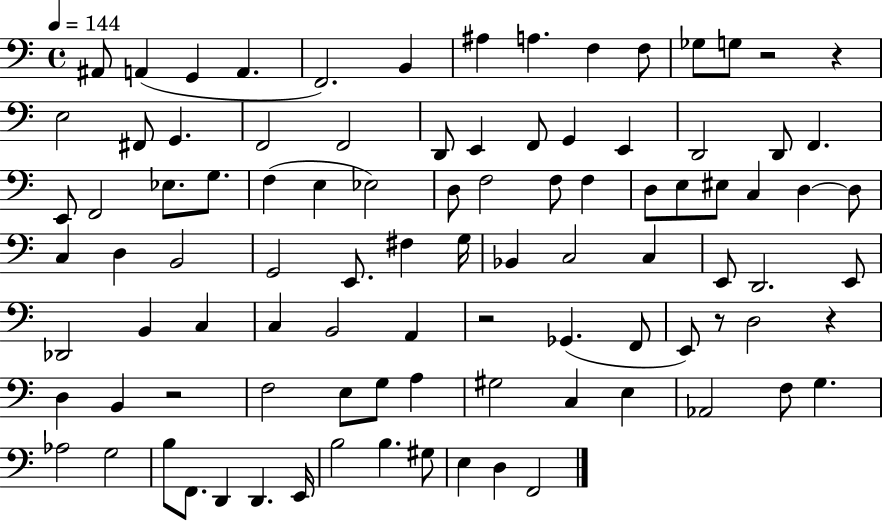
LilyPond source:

{
  \clef bass
  \time 4/4
  \defaultTimeSignature
  \key c \major
  \tempo 4 = 144
  ais,8 a,4( g,4 a,4. | f,2.) b,4 | ais4 a4. f4 f8 | ges8 g8 r2 r4 | \break e2 fis,8 g,4. | f,2 f,2 | d,8 e,4 f,8 g,4 e,4 | d,2 d,8 f,4. | \break e,8 f,2 ees8. g8. | f4( e4 ees2) | d8 f2 f8 f4 | d8 e8 eis8 c4 d4~ d8 | \break c4 d4 b,2 | g,2 e,8. fis4 g16 | bes,4 c2 c4 | e,8 d,2. e,8 | \break des,2 b,4 c4 | c4 b,2 a,4 | r2 ges,4.( f,8 | e,8) r8 d2 r4 | \break d4 b,4 r2 | f2 e8 g8 a4 | gis2 c4 e4 | aes,2 f8 g4. | \break aes2 g2 | b8 f,8. d,4 d,4. e,16 | b2 b4. gis8 | e4 d4 f,2 | \break \bar "|."
}